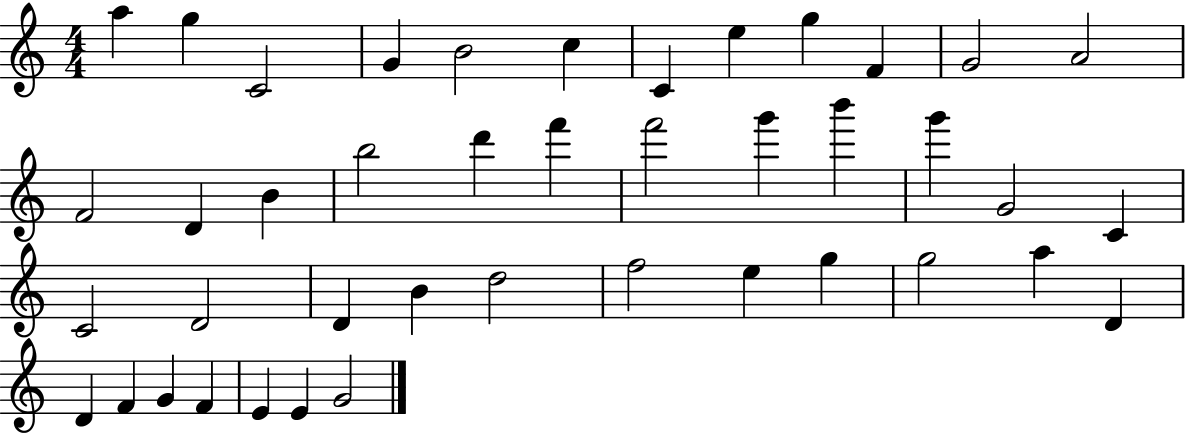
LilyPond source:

{
  \clef treble
  \numericTimeSignature
  \time 4/4
  \key c \major
  a''4 g''4 c'2 | g'4 b'2 c''4 | c'4 e''4 g''4 f'4 | g'2 a'2 | \break f'2 d'4 b'4 | b''2 d'''4 f'''4 | f'''2 g'''4 b'''4 | g'''4 g'2 c'4 | \break c'2 d'2 | d'4 b'4 d''2 | f''2 e''4 g''4 | g''2 a''4 d'4 | \break d'4 f'4 g'4 f'4 | e'4 e'4 g'2 | \bar "|."
}